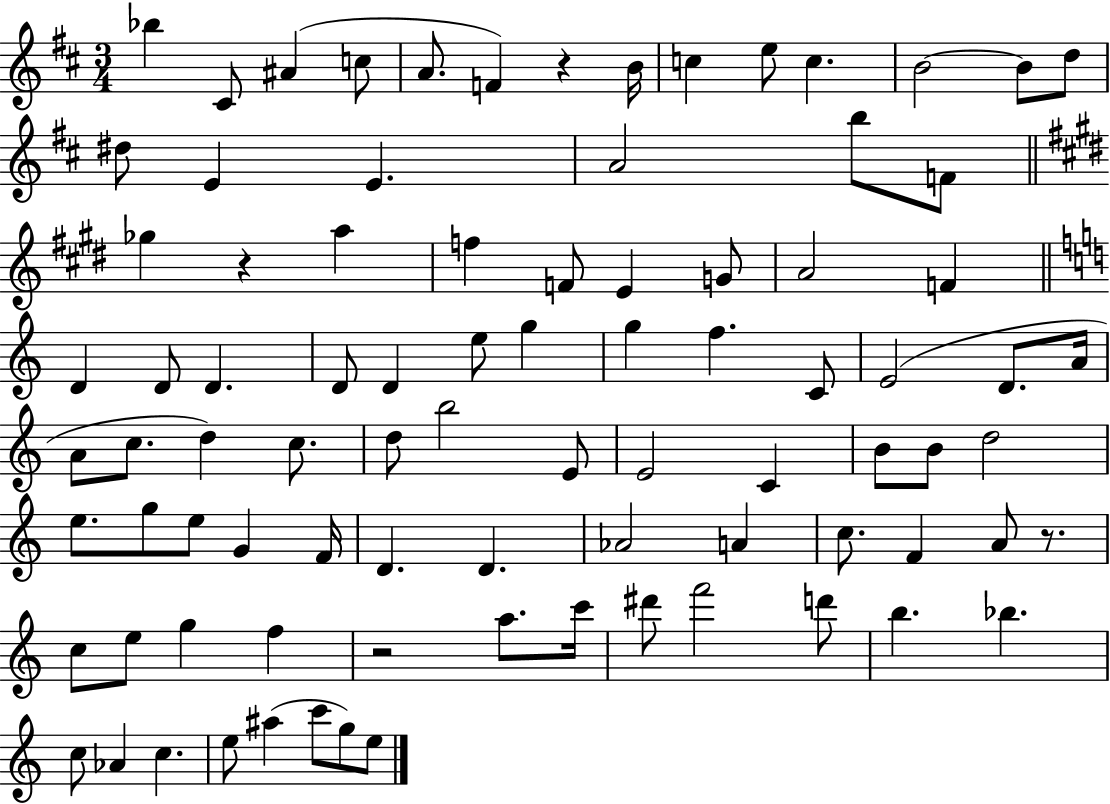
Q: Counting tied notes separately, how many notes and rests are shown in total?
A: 87